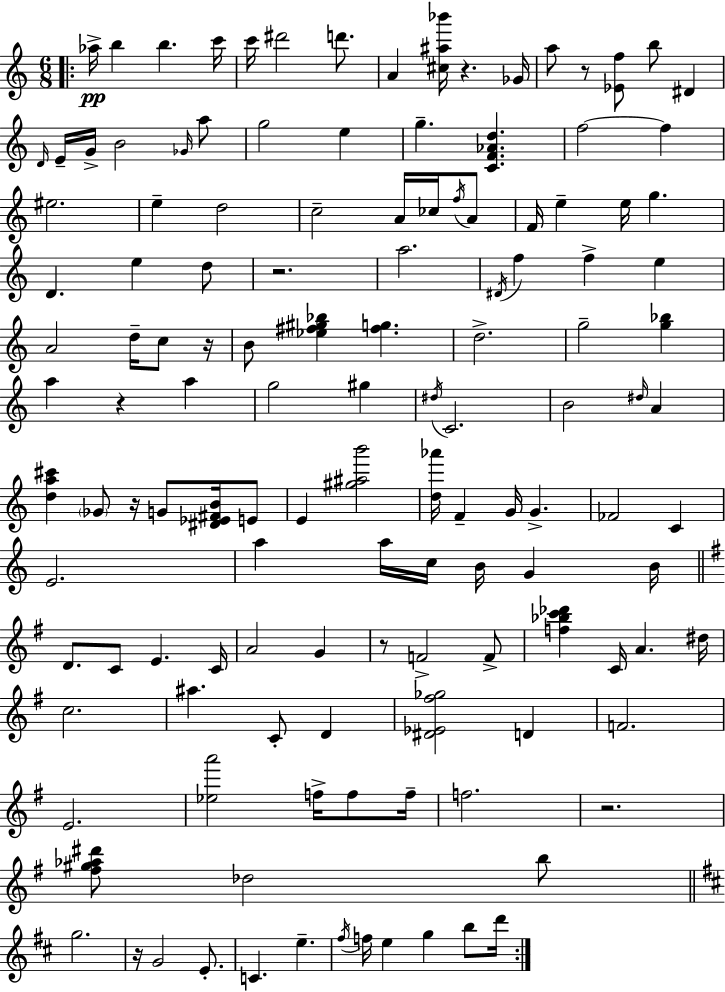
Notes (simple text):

Ab5/s B5/q B5/q. C6/s C6/s D#6/h D6/e. A4/q [C#5,A#5,Bb6]/s R/q. Gb4/s A5/e R/e [Eb4,F5]/e B5/e D#4/q {D4/s} E4/s G4/s B4/h {Gb4/s} A5/e G5/h E5/q G5/q. [C4,F4,Ab4,D5]/q. F5/h F5/q E#5/h. E5/q D5/h C5/h A4/s Cb5/s {F5/s} A4/e F4/s E5/q E5/s G5/q. D4/q. E5/q D5/e R/h. A5/h. {D#4/s} F5/q F5/q E5/q A4/h D5/s C5/e R/s B4/e [Eb5,F#5,G#5,Bb5]/q [F#5,G5]/q. D5/h. G5/h [G5,Bb5]/q A5/q R/q A5/q G5/h G#5/q {D#5/s} C4/h. B4/h {D#5/s} A4/q [D5,A5,C#6]/q Gb4/e R/s G4/e [D#4,Eb4,F#4,B4]/s E4/e E4/q [G#5,A#5,B6]/h [D5,Ab6]/s F4/q G4/s G4/q. Fb4/h C4/q E4/h. A5/q A5/s C5/s B4/s G4/q B4/s D4/e. C4/e E4/q. C4/s A4/h G4/q R/e F4/h F4/e [F5,Bb5,C6,Db6]/q C4/s A4/q. D#5/s C5/h. A#5/q. C4/e D4/q [D#4,Eb4,F#5,Gb5]/h D4/q F4/h. E4/h. [Eb5,A6]/h F5/s F5/e F5/s F5/h. R/h. [F#5,G#5,Ab5,D#6]/e Db5/h B5/e G5/h. R/s G4/h E4/e. C4/q. E5/q. {F#5/s} F5/s E5/q G5/q B5/e D6/s